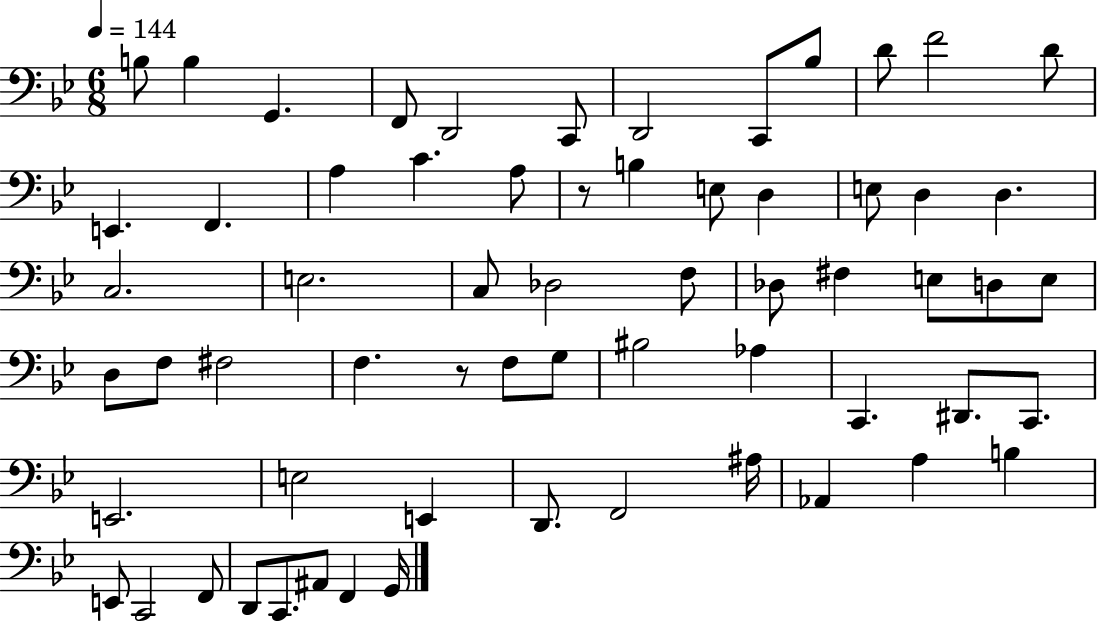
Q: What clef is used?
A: bass